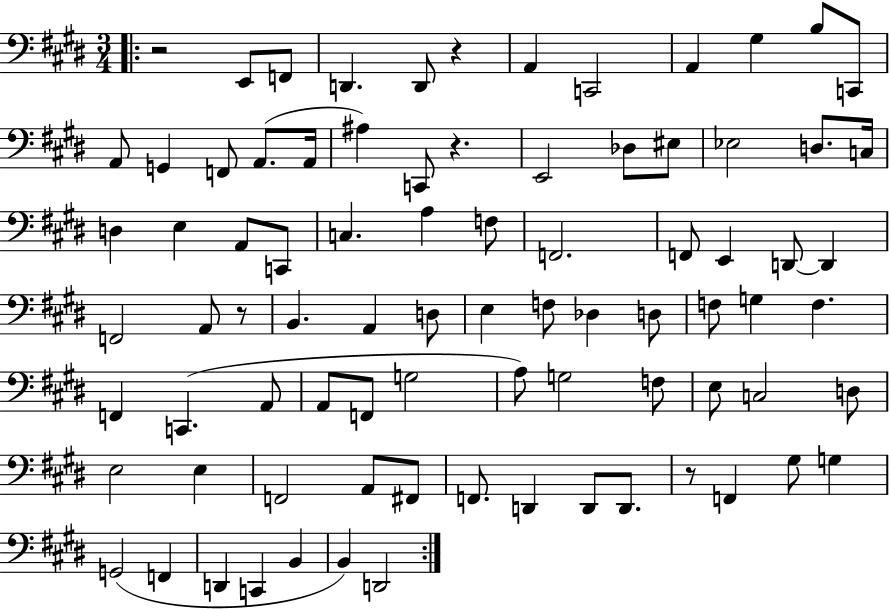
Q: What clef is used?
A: bass